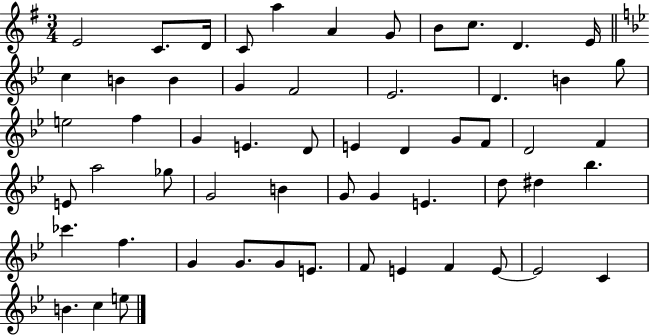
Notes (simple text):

E4/h C4/e. D4/s C4/e A5/q A4/q G4/e B4/e C5/e. D4/q. E4/s C5/q B4/q B4/q G4/q F4/h Eb4/h. D4/q. B4/q G5/e E5/h F5/q G4/q E4/q. D4/e E4/q D4/q G4/e F4/e D4/h F4/q E4/e A5/h Gb5/e G4/h B4/q G4/e G4/q E4/q. D5/e D#5/q Bb5/q. Cb6/q. F5/q. G4/q G4/e. G4/e E4/e. F4/e E4/q F4/q E4/e E4/h C4/q B4/q. C5/q E5/e